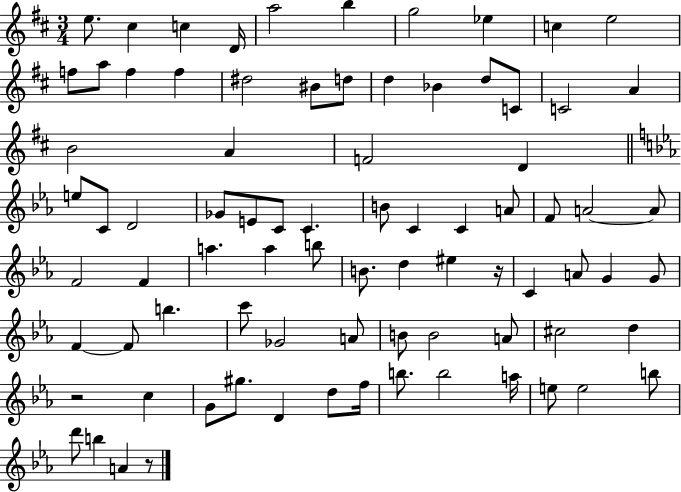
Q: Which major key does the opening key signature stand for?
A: D major